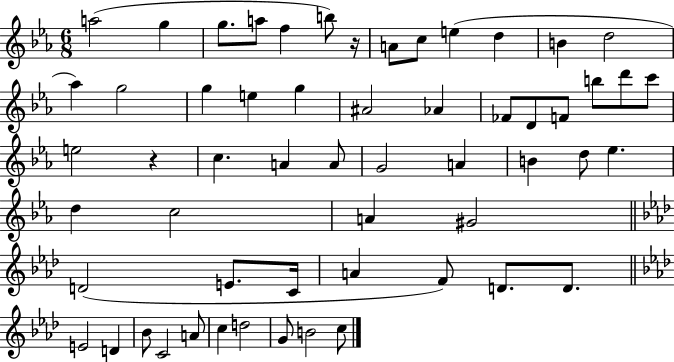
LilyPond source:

{
  \clef treble
  \numericTimeSignature
  \time 6/8
  \key ees \major
  a''2( g''4 | g''8. a''8 f''4 b''8) r16 | a'8 c''8 e''4( d''4 | b'4 d''2 | \break aes''4) g''2 | g''4 e''4 g''4 | ais'2 aes'4 | fes'8 d'8 f'8 b''8 d'''8 c'''8 | \break e''2 r4 | c''4. a'4 a'8 | g'2 a'4 | b'4 d''8 ees''4. | \break d''4 c''2 | a'4 gis'2 | \bar "||" \break \key f \minor d'2( e'8. c'16 | a'4 f'8) d'8. d'8. | \bar "||" \break \key aes \major e'2 d'4 | bes'8 c'2 a'8 | c''4 d''2 | g'8 b'2 c''8 | \break \bar "|."
}